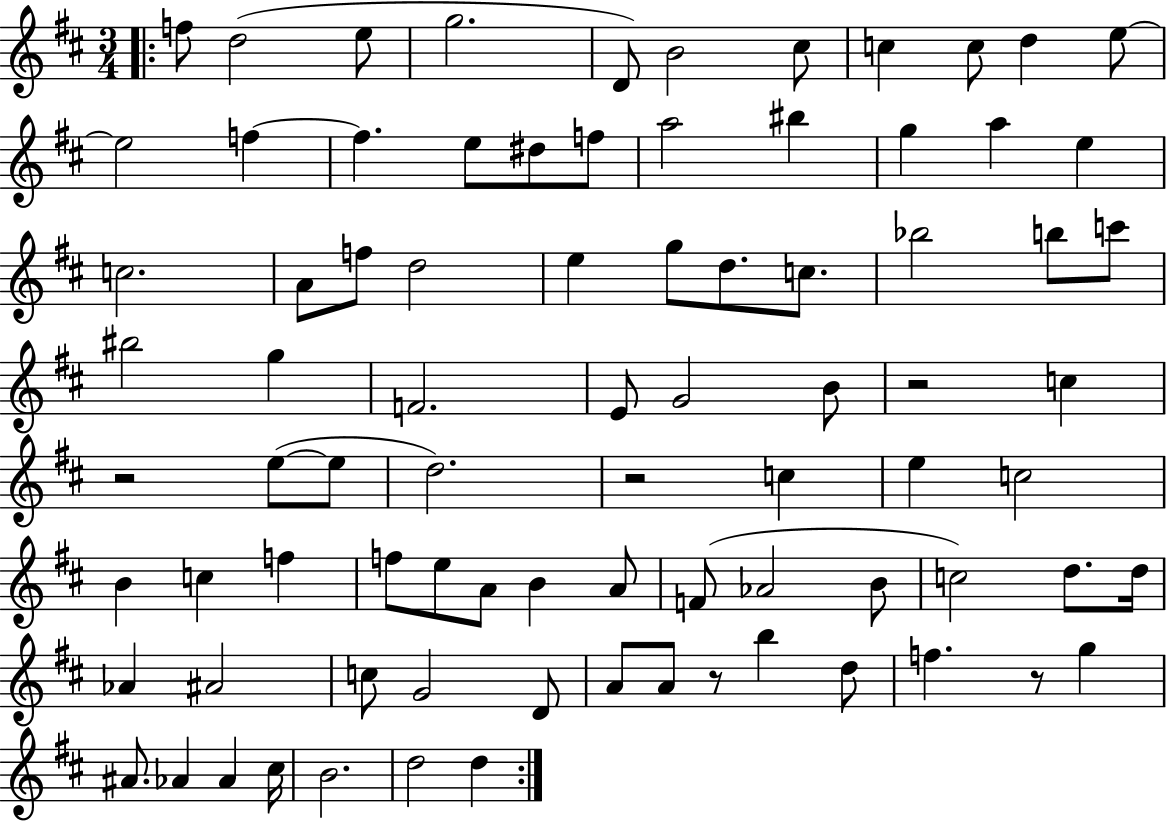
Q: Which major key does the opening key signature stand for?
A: D major